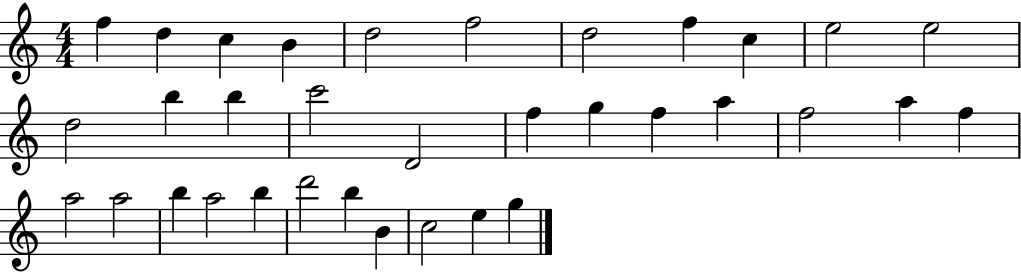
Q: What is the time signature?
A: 4/4